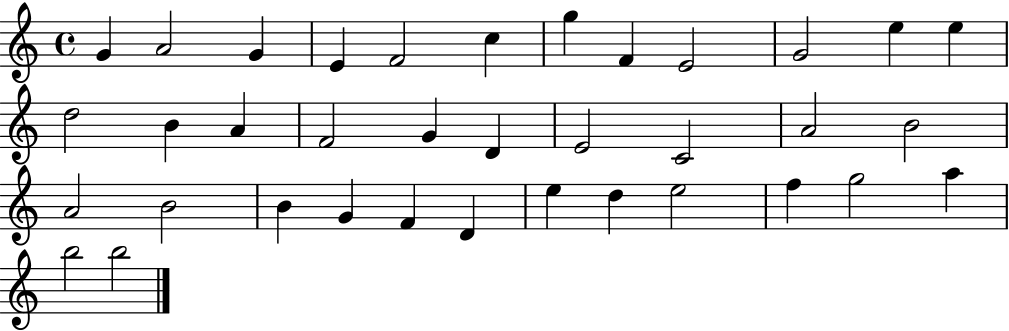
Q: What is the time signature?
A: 4/4